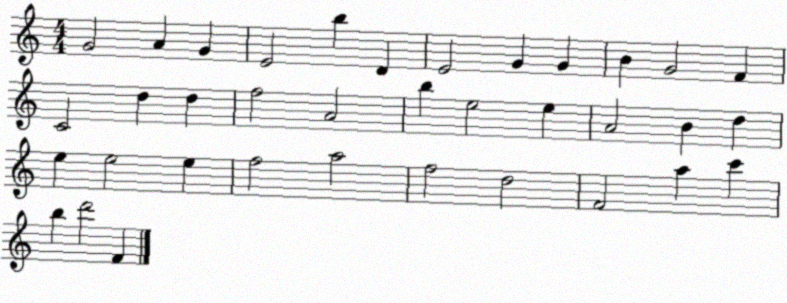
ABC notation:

X:1
T:
M:4/4
L:1/8
K:C
G4 A2 G2 | E4 b2 D2 | E4 G2 G2 | B2 G4 F2 |
C4 d2 d2 | f4 A4 | b2 e4 e2 | A4 B2 d2 |
e2 e4 e2 | f4 a4 | f4 d4 | F4 a2 c'2 |
b2 d'4 F2 |]